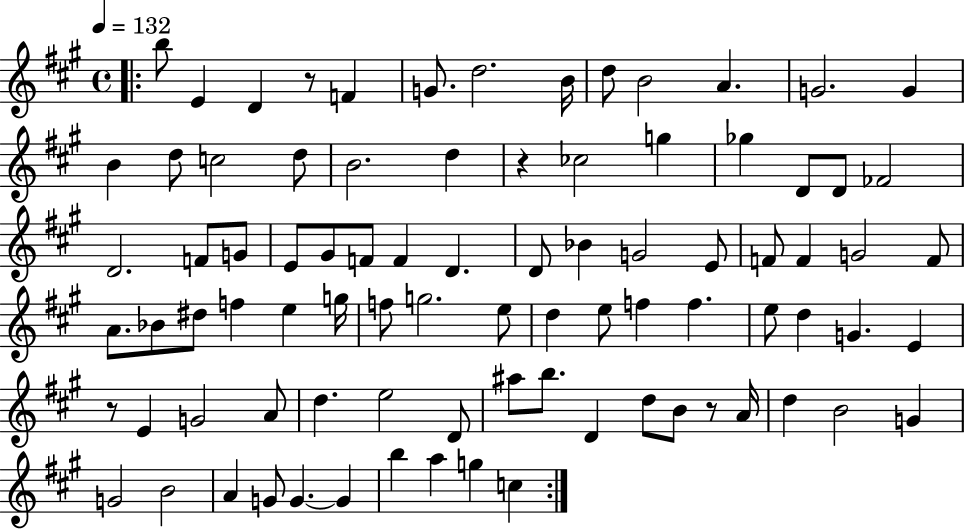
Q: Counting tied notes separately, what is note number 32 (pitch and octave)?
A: D4